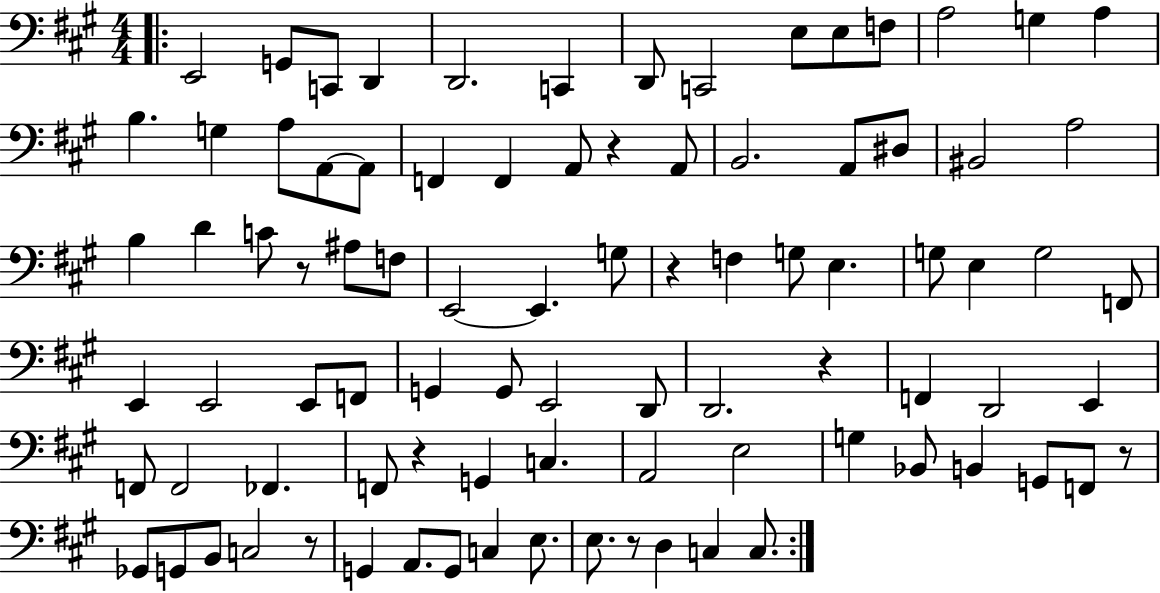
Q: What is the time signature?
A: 4/4